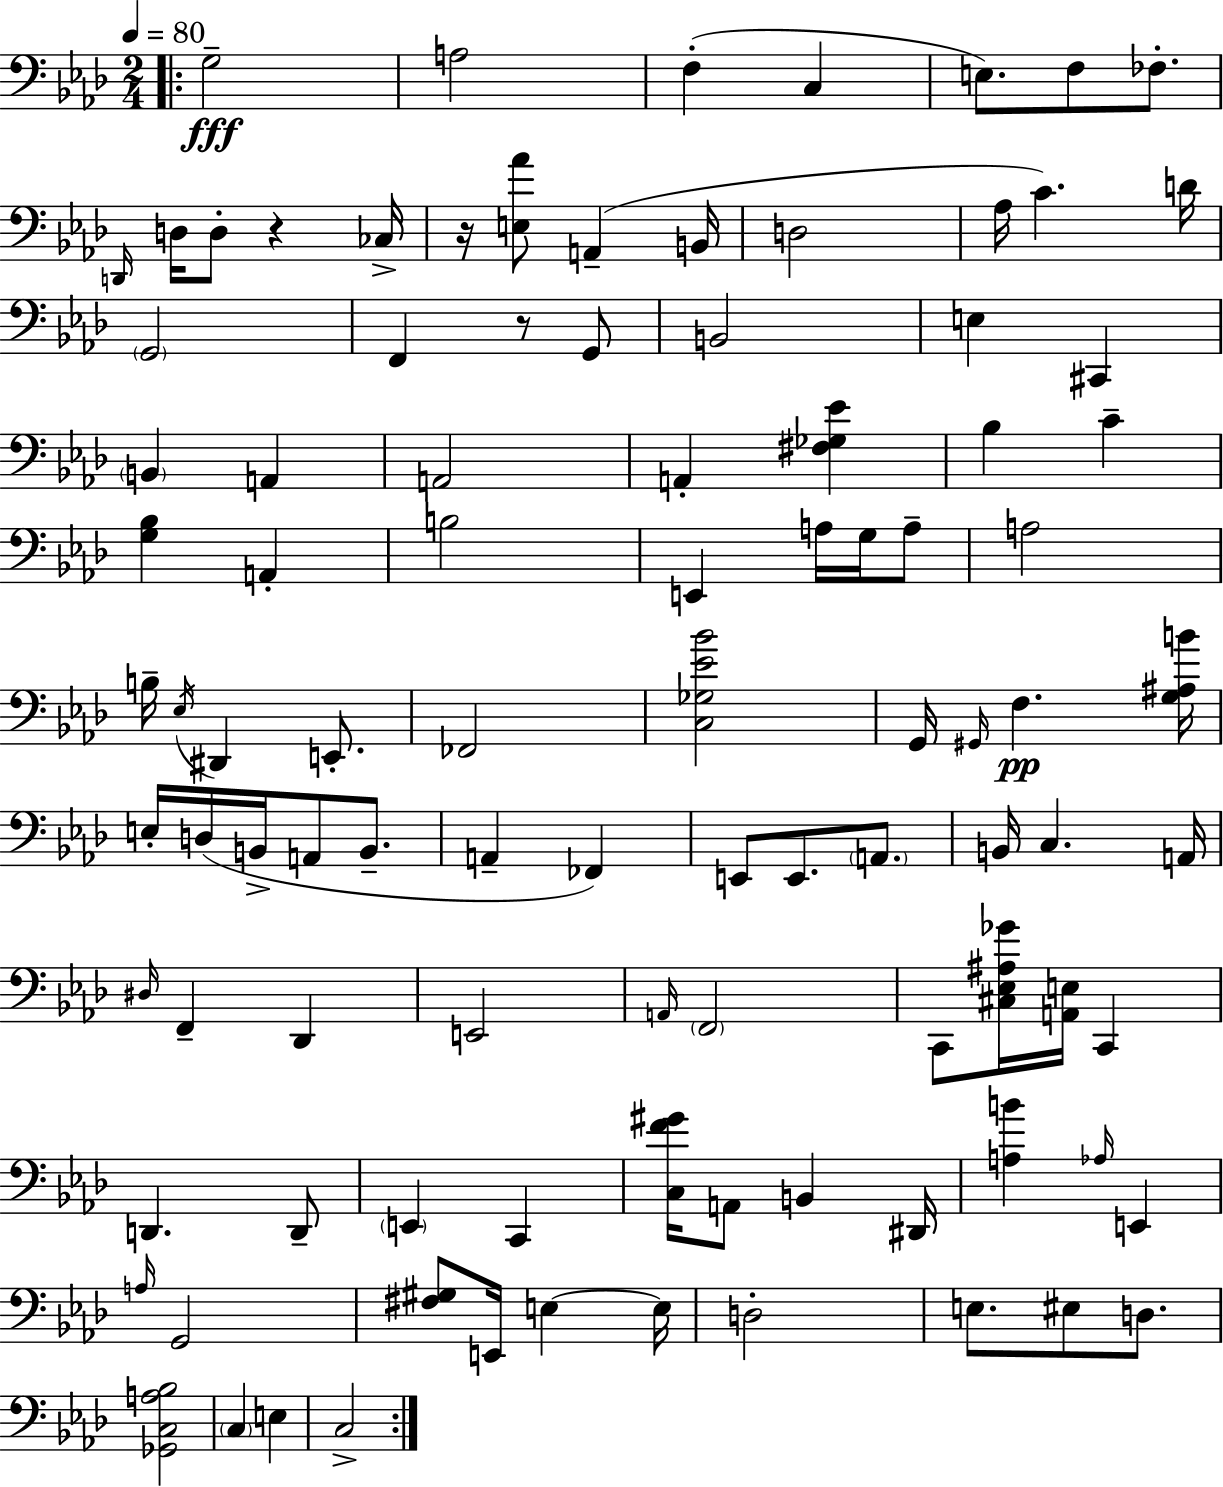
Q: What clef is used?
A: bass